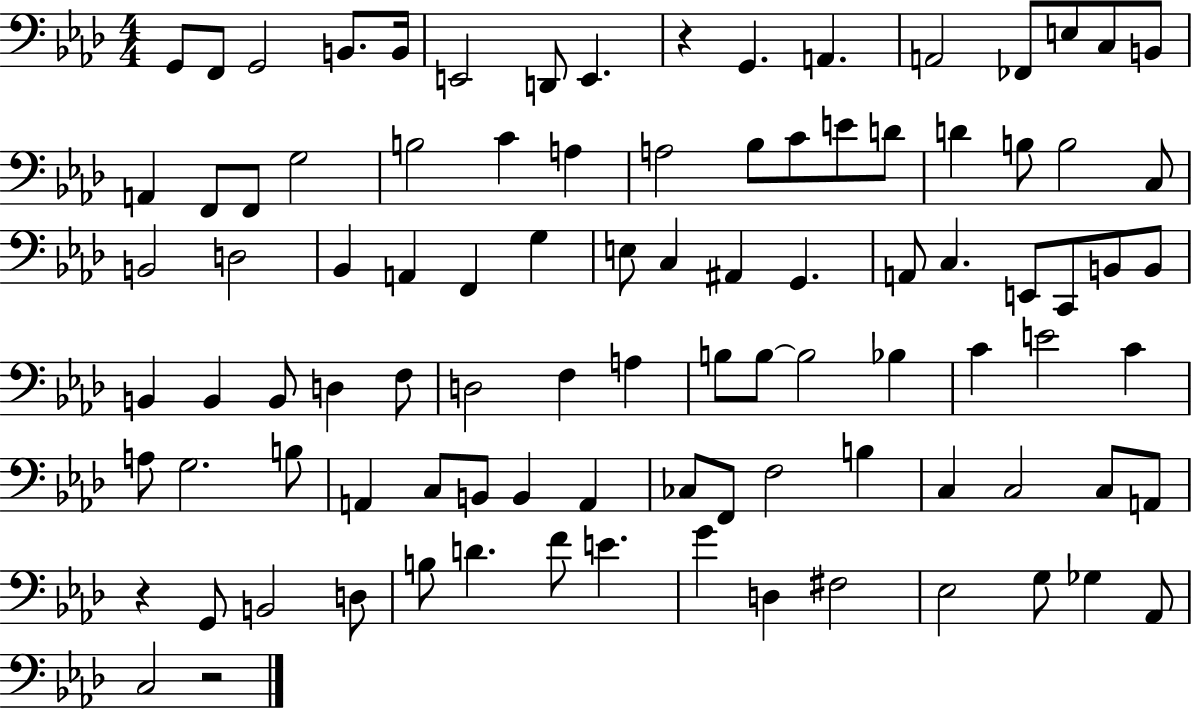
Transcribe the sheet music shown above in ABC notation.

X:1
T:
M:4/4
L:1/8
K:Ab clef=bass
G,, F,, G,,4 =B,,3/2 =B,,/2 | =E,,4 =D,, =E,,3 | z2 G,,3 =A,,3 | =A,,4 _F,, =E, C, =B,, |
=A,,2 F,, F,, G,4 | =B,4 C2 =A,2 | =A,4 B, C =E =D | =D2 =B, =B,4 C, |
=B,,4 =D,4 | B,,2 =A,,2 F,,2 G,2 | =E, C,2 ^A,,2 G,,3 | =A,, C,3 =E,, C,, =B,, =B,, |
=B,,2 =B,,2 =B,, =D,2 F, | =D,4 F,2 =A,2 | =B, =B,- =B,4 _B,2 | C2 =E4 C2 |
=A, G,6 =B, | =A,,2 C, =B,, =B,,2 =A,,2 | _C, F,, F,4 =B,2 | C,2 C,4 C, =A,, |
z2 G,, =B,,4 =D, | =B, =D3 F =E3 | G2 =D,2 ^F,4 | E,4 G, _G,2 A,, |
C,4 z4 |]